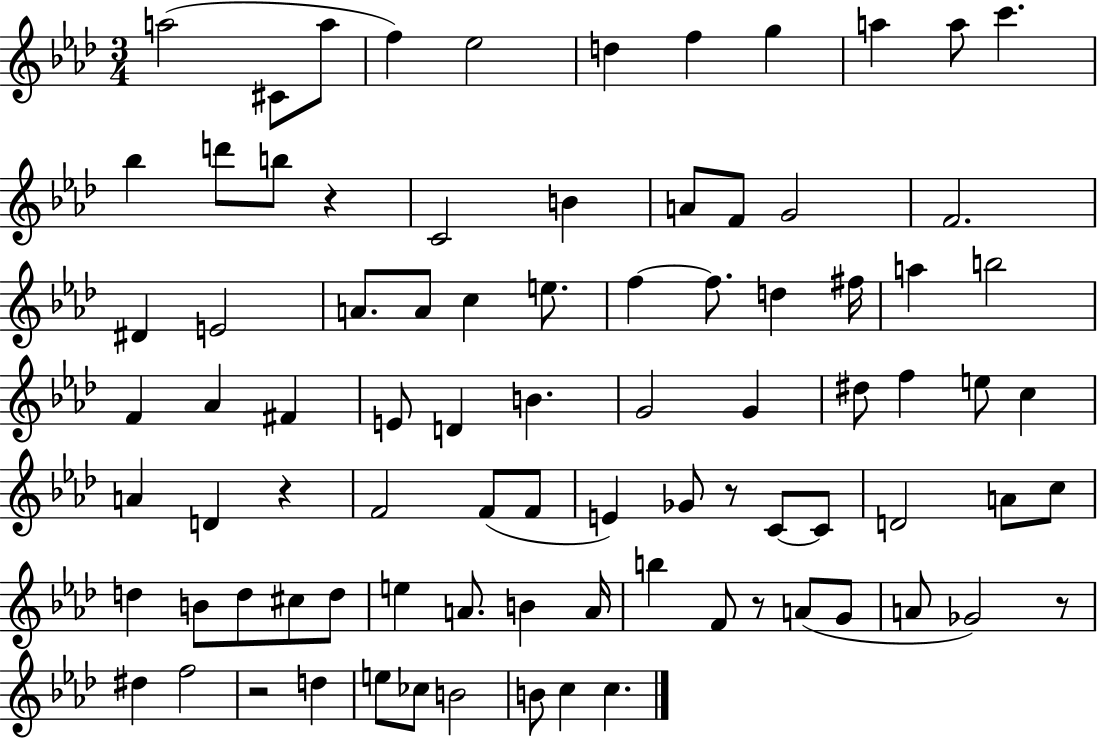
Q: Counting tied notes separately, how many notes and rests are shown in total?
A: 86